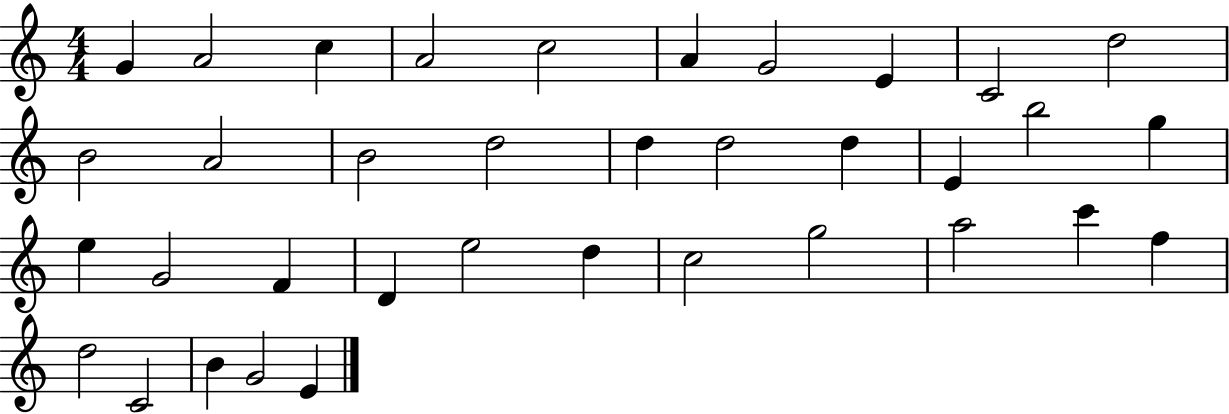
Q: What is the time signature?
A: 4/4